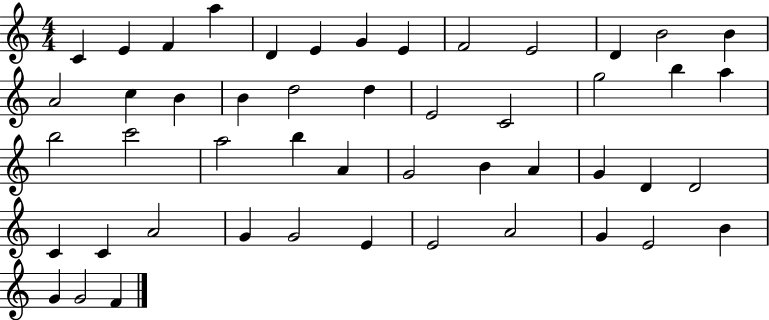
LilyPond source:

{
  \clef treble
  \numericTimeSignature
  \time 4/4
  \key c \major
  c'4 e'4 f'4 a''4 | d'4 e'4 g'4 e'4 | f'2 e'2 | d'4 b'2 b'4 | \break a'2 c''4 b'4 | b'4 d''2 d''4 | e'2 c'2 | g''2 b''4 a''4 | \break b''2 c'''2 | a''2 b''4 a'4 | g'2 b'4 a'4 | g'4 d'4 d'2 | \break c'4 c'4 a'2 | g'4 g'2 e'4 | e'2 a'2 | g'4 e'2 b'4 | \break g'4 g'2 f'4 | \bar "|."
}